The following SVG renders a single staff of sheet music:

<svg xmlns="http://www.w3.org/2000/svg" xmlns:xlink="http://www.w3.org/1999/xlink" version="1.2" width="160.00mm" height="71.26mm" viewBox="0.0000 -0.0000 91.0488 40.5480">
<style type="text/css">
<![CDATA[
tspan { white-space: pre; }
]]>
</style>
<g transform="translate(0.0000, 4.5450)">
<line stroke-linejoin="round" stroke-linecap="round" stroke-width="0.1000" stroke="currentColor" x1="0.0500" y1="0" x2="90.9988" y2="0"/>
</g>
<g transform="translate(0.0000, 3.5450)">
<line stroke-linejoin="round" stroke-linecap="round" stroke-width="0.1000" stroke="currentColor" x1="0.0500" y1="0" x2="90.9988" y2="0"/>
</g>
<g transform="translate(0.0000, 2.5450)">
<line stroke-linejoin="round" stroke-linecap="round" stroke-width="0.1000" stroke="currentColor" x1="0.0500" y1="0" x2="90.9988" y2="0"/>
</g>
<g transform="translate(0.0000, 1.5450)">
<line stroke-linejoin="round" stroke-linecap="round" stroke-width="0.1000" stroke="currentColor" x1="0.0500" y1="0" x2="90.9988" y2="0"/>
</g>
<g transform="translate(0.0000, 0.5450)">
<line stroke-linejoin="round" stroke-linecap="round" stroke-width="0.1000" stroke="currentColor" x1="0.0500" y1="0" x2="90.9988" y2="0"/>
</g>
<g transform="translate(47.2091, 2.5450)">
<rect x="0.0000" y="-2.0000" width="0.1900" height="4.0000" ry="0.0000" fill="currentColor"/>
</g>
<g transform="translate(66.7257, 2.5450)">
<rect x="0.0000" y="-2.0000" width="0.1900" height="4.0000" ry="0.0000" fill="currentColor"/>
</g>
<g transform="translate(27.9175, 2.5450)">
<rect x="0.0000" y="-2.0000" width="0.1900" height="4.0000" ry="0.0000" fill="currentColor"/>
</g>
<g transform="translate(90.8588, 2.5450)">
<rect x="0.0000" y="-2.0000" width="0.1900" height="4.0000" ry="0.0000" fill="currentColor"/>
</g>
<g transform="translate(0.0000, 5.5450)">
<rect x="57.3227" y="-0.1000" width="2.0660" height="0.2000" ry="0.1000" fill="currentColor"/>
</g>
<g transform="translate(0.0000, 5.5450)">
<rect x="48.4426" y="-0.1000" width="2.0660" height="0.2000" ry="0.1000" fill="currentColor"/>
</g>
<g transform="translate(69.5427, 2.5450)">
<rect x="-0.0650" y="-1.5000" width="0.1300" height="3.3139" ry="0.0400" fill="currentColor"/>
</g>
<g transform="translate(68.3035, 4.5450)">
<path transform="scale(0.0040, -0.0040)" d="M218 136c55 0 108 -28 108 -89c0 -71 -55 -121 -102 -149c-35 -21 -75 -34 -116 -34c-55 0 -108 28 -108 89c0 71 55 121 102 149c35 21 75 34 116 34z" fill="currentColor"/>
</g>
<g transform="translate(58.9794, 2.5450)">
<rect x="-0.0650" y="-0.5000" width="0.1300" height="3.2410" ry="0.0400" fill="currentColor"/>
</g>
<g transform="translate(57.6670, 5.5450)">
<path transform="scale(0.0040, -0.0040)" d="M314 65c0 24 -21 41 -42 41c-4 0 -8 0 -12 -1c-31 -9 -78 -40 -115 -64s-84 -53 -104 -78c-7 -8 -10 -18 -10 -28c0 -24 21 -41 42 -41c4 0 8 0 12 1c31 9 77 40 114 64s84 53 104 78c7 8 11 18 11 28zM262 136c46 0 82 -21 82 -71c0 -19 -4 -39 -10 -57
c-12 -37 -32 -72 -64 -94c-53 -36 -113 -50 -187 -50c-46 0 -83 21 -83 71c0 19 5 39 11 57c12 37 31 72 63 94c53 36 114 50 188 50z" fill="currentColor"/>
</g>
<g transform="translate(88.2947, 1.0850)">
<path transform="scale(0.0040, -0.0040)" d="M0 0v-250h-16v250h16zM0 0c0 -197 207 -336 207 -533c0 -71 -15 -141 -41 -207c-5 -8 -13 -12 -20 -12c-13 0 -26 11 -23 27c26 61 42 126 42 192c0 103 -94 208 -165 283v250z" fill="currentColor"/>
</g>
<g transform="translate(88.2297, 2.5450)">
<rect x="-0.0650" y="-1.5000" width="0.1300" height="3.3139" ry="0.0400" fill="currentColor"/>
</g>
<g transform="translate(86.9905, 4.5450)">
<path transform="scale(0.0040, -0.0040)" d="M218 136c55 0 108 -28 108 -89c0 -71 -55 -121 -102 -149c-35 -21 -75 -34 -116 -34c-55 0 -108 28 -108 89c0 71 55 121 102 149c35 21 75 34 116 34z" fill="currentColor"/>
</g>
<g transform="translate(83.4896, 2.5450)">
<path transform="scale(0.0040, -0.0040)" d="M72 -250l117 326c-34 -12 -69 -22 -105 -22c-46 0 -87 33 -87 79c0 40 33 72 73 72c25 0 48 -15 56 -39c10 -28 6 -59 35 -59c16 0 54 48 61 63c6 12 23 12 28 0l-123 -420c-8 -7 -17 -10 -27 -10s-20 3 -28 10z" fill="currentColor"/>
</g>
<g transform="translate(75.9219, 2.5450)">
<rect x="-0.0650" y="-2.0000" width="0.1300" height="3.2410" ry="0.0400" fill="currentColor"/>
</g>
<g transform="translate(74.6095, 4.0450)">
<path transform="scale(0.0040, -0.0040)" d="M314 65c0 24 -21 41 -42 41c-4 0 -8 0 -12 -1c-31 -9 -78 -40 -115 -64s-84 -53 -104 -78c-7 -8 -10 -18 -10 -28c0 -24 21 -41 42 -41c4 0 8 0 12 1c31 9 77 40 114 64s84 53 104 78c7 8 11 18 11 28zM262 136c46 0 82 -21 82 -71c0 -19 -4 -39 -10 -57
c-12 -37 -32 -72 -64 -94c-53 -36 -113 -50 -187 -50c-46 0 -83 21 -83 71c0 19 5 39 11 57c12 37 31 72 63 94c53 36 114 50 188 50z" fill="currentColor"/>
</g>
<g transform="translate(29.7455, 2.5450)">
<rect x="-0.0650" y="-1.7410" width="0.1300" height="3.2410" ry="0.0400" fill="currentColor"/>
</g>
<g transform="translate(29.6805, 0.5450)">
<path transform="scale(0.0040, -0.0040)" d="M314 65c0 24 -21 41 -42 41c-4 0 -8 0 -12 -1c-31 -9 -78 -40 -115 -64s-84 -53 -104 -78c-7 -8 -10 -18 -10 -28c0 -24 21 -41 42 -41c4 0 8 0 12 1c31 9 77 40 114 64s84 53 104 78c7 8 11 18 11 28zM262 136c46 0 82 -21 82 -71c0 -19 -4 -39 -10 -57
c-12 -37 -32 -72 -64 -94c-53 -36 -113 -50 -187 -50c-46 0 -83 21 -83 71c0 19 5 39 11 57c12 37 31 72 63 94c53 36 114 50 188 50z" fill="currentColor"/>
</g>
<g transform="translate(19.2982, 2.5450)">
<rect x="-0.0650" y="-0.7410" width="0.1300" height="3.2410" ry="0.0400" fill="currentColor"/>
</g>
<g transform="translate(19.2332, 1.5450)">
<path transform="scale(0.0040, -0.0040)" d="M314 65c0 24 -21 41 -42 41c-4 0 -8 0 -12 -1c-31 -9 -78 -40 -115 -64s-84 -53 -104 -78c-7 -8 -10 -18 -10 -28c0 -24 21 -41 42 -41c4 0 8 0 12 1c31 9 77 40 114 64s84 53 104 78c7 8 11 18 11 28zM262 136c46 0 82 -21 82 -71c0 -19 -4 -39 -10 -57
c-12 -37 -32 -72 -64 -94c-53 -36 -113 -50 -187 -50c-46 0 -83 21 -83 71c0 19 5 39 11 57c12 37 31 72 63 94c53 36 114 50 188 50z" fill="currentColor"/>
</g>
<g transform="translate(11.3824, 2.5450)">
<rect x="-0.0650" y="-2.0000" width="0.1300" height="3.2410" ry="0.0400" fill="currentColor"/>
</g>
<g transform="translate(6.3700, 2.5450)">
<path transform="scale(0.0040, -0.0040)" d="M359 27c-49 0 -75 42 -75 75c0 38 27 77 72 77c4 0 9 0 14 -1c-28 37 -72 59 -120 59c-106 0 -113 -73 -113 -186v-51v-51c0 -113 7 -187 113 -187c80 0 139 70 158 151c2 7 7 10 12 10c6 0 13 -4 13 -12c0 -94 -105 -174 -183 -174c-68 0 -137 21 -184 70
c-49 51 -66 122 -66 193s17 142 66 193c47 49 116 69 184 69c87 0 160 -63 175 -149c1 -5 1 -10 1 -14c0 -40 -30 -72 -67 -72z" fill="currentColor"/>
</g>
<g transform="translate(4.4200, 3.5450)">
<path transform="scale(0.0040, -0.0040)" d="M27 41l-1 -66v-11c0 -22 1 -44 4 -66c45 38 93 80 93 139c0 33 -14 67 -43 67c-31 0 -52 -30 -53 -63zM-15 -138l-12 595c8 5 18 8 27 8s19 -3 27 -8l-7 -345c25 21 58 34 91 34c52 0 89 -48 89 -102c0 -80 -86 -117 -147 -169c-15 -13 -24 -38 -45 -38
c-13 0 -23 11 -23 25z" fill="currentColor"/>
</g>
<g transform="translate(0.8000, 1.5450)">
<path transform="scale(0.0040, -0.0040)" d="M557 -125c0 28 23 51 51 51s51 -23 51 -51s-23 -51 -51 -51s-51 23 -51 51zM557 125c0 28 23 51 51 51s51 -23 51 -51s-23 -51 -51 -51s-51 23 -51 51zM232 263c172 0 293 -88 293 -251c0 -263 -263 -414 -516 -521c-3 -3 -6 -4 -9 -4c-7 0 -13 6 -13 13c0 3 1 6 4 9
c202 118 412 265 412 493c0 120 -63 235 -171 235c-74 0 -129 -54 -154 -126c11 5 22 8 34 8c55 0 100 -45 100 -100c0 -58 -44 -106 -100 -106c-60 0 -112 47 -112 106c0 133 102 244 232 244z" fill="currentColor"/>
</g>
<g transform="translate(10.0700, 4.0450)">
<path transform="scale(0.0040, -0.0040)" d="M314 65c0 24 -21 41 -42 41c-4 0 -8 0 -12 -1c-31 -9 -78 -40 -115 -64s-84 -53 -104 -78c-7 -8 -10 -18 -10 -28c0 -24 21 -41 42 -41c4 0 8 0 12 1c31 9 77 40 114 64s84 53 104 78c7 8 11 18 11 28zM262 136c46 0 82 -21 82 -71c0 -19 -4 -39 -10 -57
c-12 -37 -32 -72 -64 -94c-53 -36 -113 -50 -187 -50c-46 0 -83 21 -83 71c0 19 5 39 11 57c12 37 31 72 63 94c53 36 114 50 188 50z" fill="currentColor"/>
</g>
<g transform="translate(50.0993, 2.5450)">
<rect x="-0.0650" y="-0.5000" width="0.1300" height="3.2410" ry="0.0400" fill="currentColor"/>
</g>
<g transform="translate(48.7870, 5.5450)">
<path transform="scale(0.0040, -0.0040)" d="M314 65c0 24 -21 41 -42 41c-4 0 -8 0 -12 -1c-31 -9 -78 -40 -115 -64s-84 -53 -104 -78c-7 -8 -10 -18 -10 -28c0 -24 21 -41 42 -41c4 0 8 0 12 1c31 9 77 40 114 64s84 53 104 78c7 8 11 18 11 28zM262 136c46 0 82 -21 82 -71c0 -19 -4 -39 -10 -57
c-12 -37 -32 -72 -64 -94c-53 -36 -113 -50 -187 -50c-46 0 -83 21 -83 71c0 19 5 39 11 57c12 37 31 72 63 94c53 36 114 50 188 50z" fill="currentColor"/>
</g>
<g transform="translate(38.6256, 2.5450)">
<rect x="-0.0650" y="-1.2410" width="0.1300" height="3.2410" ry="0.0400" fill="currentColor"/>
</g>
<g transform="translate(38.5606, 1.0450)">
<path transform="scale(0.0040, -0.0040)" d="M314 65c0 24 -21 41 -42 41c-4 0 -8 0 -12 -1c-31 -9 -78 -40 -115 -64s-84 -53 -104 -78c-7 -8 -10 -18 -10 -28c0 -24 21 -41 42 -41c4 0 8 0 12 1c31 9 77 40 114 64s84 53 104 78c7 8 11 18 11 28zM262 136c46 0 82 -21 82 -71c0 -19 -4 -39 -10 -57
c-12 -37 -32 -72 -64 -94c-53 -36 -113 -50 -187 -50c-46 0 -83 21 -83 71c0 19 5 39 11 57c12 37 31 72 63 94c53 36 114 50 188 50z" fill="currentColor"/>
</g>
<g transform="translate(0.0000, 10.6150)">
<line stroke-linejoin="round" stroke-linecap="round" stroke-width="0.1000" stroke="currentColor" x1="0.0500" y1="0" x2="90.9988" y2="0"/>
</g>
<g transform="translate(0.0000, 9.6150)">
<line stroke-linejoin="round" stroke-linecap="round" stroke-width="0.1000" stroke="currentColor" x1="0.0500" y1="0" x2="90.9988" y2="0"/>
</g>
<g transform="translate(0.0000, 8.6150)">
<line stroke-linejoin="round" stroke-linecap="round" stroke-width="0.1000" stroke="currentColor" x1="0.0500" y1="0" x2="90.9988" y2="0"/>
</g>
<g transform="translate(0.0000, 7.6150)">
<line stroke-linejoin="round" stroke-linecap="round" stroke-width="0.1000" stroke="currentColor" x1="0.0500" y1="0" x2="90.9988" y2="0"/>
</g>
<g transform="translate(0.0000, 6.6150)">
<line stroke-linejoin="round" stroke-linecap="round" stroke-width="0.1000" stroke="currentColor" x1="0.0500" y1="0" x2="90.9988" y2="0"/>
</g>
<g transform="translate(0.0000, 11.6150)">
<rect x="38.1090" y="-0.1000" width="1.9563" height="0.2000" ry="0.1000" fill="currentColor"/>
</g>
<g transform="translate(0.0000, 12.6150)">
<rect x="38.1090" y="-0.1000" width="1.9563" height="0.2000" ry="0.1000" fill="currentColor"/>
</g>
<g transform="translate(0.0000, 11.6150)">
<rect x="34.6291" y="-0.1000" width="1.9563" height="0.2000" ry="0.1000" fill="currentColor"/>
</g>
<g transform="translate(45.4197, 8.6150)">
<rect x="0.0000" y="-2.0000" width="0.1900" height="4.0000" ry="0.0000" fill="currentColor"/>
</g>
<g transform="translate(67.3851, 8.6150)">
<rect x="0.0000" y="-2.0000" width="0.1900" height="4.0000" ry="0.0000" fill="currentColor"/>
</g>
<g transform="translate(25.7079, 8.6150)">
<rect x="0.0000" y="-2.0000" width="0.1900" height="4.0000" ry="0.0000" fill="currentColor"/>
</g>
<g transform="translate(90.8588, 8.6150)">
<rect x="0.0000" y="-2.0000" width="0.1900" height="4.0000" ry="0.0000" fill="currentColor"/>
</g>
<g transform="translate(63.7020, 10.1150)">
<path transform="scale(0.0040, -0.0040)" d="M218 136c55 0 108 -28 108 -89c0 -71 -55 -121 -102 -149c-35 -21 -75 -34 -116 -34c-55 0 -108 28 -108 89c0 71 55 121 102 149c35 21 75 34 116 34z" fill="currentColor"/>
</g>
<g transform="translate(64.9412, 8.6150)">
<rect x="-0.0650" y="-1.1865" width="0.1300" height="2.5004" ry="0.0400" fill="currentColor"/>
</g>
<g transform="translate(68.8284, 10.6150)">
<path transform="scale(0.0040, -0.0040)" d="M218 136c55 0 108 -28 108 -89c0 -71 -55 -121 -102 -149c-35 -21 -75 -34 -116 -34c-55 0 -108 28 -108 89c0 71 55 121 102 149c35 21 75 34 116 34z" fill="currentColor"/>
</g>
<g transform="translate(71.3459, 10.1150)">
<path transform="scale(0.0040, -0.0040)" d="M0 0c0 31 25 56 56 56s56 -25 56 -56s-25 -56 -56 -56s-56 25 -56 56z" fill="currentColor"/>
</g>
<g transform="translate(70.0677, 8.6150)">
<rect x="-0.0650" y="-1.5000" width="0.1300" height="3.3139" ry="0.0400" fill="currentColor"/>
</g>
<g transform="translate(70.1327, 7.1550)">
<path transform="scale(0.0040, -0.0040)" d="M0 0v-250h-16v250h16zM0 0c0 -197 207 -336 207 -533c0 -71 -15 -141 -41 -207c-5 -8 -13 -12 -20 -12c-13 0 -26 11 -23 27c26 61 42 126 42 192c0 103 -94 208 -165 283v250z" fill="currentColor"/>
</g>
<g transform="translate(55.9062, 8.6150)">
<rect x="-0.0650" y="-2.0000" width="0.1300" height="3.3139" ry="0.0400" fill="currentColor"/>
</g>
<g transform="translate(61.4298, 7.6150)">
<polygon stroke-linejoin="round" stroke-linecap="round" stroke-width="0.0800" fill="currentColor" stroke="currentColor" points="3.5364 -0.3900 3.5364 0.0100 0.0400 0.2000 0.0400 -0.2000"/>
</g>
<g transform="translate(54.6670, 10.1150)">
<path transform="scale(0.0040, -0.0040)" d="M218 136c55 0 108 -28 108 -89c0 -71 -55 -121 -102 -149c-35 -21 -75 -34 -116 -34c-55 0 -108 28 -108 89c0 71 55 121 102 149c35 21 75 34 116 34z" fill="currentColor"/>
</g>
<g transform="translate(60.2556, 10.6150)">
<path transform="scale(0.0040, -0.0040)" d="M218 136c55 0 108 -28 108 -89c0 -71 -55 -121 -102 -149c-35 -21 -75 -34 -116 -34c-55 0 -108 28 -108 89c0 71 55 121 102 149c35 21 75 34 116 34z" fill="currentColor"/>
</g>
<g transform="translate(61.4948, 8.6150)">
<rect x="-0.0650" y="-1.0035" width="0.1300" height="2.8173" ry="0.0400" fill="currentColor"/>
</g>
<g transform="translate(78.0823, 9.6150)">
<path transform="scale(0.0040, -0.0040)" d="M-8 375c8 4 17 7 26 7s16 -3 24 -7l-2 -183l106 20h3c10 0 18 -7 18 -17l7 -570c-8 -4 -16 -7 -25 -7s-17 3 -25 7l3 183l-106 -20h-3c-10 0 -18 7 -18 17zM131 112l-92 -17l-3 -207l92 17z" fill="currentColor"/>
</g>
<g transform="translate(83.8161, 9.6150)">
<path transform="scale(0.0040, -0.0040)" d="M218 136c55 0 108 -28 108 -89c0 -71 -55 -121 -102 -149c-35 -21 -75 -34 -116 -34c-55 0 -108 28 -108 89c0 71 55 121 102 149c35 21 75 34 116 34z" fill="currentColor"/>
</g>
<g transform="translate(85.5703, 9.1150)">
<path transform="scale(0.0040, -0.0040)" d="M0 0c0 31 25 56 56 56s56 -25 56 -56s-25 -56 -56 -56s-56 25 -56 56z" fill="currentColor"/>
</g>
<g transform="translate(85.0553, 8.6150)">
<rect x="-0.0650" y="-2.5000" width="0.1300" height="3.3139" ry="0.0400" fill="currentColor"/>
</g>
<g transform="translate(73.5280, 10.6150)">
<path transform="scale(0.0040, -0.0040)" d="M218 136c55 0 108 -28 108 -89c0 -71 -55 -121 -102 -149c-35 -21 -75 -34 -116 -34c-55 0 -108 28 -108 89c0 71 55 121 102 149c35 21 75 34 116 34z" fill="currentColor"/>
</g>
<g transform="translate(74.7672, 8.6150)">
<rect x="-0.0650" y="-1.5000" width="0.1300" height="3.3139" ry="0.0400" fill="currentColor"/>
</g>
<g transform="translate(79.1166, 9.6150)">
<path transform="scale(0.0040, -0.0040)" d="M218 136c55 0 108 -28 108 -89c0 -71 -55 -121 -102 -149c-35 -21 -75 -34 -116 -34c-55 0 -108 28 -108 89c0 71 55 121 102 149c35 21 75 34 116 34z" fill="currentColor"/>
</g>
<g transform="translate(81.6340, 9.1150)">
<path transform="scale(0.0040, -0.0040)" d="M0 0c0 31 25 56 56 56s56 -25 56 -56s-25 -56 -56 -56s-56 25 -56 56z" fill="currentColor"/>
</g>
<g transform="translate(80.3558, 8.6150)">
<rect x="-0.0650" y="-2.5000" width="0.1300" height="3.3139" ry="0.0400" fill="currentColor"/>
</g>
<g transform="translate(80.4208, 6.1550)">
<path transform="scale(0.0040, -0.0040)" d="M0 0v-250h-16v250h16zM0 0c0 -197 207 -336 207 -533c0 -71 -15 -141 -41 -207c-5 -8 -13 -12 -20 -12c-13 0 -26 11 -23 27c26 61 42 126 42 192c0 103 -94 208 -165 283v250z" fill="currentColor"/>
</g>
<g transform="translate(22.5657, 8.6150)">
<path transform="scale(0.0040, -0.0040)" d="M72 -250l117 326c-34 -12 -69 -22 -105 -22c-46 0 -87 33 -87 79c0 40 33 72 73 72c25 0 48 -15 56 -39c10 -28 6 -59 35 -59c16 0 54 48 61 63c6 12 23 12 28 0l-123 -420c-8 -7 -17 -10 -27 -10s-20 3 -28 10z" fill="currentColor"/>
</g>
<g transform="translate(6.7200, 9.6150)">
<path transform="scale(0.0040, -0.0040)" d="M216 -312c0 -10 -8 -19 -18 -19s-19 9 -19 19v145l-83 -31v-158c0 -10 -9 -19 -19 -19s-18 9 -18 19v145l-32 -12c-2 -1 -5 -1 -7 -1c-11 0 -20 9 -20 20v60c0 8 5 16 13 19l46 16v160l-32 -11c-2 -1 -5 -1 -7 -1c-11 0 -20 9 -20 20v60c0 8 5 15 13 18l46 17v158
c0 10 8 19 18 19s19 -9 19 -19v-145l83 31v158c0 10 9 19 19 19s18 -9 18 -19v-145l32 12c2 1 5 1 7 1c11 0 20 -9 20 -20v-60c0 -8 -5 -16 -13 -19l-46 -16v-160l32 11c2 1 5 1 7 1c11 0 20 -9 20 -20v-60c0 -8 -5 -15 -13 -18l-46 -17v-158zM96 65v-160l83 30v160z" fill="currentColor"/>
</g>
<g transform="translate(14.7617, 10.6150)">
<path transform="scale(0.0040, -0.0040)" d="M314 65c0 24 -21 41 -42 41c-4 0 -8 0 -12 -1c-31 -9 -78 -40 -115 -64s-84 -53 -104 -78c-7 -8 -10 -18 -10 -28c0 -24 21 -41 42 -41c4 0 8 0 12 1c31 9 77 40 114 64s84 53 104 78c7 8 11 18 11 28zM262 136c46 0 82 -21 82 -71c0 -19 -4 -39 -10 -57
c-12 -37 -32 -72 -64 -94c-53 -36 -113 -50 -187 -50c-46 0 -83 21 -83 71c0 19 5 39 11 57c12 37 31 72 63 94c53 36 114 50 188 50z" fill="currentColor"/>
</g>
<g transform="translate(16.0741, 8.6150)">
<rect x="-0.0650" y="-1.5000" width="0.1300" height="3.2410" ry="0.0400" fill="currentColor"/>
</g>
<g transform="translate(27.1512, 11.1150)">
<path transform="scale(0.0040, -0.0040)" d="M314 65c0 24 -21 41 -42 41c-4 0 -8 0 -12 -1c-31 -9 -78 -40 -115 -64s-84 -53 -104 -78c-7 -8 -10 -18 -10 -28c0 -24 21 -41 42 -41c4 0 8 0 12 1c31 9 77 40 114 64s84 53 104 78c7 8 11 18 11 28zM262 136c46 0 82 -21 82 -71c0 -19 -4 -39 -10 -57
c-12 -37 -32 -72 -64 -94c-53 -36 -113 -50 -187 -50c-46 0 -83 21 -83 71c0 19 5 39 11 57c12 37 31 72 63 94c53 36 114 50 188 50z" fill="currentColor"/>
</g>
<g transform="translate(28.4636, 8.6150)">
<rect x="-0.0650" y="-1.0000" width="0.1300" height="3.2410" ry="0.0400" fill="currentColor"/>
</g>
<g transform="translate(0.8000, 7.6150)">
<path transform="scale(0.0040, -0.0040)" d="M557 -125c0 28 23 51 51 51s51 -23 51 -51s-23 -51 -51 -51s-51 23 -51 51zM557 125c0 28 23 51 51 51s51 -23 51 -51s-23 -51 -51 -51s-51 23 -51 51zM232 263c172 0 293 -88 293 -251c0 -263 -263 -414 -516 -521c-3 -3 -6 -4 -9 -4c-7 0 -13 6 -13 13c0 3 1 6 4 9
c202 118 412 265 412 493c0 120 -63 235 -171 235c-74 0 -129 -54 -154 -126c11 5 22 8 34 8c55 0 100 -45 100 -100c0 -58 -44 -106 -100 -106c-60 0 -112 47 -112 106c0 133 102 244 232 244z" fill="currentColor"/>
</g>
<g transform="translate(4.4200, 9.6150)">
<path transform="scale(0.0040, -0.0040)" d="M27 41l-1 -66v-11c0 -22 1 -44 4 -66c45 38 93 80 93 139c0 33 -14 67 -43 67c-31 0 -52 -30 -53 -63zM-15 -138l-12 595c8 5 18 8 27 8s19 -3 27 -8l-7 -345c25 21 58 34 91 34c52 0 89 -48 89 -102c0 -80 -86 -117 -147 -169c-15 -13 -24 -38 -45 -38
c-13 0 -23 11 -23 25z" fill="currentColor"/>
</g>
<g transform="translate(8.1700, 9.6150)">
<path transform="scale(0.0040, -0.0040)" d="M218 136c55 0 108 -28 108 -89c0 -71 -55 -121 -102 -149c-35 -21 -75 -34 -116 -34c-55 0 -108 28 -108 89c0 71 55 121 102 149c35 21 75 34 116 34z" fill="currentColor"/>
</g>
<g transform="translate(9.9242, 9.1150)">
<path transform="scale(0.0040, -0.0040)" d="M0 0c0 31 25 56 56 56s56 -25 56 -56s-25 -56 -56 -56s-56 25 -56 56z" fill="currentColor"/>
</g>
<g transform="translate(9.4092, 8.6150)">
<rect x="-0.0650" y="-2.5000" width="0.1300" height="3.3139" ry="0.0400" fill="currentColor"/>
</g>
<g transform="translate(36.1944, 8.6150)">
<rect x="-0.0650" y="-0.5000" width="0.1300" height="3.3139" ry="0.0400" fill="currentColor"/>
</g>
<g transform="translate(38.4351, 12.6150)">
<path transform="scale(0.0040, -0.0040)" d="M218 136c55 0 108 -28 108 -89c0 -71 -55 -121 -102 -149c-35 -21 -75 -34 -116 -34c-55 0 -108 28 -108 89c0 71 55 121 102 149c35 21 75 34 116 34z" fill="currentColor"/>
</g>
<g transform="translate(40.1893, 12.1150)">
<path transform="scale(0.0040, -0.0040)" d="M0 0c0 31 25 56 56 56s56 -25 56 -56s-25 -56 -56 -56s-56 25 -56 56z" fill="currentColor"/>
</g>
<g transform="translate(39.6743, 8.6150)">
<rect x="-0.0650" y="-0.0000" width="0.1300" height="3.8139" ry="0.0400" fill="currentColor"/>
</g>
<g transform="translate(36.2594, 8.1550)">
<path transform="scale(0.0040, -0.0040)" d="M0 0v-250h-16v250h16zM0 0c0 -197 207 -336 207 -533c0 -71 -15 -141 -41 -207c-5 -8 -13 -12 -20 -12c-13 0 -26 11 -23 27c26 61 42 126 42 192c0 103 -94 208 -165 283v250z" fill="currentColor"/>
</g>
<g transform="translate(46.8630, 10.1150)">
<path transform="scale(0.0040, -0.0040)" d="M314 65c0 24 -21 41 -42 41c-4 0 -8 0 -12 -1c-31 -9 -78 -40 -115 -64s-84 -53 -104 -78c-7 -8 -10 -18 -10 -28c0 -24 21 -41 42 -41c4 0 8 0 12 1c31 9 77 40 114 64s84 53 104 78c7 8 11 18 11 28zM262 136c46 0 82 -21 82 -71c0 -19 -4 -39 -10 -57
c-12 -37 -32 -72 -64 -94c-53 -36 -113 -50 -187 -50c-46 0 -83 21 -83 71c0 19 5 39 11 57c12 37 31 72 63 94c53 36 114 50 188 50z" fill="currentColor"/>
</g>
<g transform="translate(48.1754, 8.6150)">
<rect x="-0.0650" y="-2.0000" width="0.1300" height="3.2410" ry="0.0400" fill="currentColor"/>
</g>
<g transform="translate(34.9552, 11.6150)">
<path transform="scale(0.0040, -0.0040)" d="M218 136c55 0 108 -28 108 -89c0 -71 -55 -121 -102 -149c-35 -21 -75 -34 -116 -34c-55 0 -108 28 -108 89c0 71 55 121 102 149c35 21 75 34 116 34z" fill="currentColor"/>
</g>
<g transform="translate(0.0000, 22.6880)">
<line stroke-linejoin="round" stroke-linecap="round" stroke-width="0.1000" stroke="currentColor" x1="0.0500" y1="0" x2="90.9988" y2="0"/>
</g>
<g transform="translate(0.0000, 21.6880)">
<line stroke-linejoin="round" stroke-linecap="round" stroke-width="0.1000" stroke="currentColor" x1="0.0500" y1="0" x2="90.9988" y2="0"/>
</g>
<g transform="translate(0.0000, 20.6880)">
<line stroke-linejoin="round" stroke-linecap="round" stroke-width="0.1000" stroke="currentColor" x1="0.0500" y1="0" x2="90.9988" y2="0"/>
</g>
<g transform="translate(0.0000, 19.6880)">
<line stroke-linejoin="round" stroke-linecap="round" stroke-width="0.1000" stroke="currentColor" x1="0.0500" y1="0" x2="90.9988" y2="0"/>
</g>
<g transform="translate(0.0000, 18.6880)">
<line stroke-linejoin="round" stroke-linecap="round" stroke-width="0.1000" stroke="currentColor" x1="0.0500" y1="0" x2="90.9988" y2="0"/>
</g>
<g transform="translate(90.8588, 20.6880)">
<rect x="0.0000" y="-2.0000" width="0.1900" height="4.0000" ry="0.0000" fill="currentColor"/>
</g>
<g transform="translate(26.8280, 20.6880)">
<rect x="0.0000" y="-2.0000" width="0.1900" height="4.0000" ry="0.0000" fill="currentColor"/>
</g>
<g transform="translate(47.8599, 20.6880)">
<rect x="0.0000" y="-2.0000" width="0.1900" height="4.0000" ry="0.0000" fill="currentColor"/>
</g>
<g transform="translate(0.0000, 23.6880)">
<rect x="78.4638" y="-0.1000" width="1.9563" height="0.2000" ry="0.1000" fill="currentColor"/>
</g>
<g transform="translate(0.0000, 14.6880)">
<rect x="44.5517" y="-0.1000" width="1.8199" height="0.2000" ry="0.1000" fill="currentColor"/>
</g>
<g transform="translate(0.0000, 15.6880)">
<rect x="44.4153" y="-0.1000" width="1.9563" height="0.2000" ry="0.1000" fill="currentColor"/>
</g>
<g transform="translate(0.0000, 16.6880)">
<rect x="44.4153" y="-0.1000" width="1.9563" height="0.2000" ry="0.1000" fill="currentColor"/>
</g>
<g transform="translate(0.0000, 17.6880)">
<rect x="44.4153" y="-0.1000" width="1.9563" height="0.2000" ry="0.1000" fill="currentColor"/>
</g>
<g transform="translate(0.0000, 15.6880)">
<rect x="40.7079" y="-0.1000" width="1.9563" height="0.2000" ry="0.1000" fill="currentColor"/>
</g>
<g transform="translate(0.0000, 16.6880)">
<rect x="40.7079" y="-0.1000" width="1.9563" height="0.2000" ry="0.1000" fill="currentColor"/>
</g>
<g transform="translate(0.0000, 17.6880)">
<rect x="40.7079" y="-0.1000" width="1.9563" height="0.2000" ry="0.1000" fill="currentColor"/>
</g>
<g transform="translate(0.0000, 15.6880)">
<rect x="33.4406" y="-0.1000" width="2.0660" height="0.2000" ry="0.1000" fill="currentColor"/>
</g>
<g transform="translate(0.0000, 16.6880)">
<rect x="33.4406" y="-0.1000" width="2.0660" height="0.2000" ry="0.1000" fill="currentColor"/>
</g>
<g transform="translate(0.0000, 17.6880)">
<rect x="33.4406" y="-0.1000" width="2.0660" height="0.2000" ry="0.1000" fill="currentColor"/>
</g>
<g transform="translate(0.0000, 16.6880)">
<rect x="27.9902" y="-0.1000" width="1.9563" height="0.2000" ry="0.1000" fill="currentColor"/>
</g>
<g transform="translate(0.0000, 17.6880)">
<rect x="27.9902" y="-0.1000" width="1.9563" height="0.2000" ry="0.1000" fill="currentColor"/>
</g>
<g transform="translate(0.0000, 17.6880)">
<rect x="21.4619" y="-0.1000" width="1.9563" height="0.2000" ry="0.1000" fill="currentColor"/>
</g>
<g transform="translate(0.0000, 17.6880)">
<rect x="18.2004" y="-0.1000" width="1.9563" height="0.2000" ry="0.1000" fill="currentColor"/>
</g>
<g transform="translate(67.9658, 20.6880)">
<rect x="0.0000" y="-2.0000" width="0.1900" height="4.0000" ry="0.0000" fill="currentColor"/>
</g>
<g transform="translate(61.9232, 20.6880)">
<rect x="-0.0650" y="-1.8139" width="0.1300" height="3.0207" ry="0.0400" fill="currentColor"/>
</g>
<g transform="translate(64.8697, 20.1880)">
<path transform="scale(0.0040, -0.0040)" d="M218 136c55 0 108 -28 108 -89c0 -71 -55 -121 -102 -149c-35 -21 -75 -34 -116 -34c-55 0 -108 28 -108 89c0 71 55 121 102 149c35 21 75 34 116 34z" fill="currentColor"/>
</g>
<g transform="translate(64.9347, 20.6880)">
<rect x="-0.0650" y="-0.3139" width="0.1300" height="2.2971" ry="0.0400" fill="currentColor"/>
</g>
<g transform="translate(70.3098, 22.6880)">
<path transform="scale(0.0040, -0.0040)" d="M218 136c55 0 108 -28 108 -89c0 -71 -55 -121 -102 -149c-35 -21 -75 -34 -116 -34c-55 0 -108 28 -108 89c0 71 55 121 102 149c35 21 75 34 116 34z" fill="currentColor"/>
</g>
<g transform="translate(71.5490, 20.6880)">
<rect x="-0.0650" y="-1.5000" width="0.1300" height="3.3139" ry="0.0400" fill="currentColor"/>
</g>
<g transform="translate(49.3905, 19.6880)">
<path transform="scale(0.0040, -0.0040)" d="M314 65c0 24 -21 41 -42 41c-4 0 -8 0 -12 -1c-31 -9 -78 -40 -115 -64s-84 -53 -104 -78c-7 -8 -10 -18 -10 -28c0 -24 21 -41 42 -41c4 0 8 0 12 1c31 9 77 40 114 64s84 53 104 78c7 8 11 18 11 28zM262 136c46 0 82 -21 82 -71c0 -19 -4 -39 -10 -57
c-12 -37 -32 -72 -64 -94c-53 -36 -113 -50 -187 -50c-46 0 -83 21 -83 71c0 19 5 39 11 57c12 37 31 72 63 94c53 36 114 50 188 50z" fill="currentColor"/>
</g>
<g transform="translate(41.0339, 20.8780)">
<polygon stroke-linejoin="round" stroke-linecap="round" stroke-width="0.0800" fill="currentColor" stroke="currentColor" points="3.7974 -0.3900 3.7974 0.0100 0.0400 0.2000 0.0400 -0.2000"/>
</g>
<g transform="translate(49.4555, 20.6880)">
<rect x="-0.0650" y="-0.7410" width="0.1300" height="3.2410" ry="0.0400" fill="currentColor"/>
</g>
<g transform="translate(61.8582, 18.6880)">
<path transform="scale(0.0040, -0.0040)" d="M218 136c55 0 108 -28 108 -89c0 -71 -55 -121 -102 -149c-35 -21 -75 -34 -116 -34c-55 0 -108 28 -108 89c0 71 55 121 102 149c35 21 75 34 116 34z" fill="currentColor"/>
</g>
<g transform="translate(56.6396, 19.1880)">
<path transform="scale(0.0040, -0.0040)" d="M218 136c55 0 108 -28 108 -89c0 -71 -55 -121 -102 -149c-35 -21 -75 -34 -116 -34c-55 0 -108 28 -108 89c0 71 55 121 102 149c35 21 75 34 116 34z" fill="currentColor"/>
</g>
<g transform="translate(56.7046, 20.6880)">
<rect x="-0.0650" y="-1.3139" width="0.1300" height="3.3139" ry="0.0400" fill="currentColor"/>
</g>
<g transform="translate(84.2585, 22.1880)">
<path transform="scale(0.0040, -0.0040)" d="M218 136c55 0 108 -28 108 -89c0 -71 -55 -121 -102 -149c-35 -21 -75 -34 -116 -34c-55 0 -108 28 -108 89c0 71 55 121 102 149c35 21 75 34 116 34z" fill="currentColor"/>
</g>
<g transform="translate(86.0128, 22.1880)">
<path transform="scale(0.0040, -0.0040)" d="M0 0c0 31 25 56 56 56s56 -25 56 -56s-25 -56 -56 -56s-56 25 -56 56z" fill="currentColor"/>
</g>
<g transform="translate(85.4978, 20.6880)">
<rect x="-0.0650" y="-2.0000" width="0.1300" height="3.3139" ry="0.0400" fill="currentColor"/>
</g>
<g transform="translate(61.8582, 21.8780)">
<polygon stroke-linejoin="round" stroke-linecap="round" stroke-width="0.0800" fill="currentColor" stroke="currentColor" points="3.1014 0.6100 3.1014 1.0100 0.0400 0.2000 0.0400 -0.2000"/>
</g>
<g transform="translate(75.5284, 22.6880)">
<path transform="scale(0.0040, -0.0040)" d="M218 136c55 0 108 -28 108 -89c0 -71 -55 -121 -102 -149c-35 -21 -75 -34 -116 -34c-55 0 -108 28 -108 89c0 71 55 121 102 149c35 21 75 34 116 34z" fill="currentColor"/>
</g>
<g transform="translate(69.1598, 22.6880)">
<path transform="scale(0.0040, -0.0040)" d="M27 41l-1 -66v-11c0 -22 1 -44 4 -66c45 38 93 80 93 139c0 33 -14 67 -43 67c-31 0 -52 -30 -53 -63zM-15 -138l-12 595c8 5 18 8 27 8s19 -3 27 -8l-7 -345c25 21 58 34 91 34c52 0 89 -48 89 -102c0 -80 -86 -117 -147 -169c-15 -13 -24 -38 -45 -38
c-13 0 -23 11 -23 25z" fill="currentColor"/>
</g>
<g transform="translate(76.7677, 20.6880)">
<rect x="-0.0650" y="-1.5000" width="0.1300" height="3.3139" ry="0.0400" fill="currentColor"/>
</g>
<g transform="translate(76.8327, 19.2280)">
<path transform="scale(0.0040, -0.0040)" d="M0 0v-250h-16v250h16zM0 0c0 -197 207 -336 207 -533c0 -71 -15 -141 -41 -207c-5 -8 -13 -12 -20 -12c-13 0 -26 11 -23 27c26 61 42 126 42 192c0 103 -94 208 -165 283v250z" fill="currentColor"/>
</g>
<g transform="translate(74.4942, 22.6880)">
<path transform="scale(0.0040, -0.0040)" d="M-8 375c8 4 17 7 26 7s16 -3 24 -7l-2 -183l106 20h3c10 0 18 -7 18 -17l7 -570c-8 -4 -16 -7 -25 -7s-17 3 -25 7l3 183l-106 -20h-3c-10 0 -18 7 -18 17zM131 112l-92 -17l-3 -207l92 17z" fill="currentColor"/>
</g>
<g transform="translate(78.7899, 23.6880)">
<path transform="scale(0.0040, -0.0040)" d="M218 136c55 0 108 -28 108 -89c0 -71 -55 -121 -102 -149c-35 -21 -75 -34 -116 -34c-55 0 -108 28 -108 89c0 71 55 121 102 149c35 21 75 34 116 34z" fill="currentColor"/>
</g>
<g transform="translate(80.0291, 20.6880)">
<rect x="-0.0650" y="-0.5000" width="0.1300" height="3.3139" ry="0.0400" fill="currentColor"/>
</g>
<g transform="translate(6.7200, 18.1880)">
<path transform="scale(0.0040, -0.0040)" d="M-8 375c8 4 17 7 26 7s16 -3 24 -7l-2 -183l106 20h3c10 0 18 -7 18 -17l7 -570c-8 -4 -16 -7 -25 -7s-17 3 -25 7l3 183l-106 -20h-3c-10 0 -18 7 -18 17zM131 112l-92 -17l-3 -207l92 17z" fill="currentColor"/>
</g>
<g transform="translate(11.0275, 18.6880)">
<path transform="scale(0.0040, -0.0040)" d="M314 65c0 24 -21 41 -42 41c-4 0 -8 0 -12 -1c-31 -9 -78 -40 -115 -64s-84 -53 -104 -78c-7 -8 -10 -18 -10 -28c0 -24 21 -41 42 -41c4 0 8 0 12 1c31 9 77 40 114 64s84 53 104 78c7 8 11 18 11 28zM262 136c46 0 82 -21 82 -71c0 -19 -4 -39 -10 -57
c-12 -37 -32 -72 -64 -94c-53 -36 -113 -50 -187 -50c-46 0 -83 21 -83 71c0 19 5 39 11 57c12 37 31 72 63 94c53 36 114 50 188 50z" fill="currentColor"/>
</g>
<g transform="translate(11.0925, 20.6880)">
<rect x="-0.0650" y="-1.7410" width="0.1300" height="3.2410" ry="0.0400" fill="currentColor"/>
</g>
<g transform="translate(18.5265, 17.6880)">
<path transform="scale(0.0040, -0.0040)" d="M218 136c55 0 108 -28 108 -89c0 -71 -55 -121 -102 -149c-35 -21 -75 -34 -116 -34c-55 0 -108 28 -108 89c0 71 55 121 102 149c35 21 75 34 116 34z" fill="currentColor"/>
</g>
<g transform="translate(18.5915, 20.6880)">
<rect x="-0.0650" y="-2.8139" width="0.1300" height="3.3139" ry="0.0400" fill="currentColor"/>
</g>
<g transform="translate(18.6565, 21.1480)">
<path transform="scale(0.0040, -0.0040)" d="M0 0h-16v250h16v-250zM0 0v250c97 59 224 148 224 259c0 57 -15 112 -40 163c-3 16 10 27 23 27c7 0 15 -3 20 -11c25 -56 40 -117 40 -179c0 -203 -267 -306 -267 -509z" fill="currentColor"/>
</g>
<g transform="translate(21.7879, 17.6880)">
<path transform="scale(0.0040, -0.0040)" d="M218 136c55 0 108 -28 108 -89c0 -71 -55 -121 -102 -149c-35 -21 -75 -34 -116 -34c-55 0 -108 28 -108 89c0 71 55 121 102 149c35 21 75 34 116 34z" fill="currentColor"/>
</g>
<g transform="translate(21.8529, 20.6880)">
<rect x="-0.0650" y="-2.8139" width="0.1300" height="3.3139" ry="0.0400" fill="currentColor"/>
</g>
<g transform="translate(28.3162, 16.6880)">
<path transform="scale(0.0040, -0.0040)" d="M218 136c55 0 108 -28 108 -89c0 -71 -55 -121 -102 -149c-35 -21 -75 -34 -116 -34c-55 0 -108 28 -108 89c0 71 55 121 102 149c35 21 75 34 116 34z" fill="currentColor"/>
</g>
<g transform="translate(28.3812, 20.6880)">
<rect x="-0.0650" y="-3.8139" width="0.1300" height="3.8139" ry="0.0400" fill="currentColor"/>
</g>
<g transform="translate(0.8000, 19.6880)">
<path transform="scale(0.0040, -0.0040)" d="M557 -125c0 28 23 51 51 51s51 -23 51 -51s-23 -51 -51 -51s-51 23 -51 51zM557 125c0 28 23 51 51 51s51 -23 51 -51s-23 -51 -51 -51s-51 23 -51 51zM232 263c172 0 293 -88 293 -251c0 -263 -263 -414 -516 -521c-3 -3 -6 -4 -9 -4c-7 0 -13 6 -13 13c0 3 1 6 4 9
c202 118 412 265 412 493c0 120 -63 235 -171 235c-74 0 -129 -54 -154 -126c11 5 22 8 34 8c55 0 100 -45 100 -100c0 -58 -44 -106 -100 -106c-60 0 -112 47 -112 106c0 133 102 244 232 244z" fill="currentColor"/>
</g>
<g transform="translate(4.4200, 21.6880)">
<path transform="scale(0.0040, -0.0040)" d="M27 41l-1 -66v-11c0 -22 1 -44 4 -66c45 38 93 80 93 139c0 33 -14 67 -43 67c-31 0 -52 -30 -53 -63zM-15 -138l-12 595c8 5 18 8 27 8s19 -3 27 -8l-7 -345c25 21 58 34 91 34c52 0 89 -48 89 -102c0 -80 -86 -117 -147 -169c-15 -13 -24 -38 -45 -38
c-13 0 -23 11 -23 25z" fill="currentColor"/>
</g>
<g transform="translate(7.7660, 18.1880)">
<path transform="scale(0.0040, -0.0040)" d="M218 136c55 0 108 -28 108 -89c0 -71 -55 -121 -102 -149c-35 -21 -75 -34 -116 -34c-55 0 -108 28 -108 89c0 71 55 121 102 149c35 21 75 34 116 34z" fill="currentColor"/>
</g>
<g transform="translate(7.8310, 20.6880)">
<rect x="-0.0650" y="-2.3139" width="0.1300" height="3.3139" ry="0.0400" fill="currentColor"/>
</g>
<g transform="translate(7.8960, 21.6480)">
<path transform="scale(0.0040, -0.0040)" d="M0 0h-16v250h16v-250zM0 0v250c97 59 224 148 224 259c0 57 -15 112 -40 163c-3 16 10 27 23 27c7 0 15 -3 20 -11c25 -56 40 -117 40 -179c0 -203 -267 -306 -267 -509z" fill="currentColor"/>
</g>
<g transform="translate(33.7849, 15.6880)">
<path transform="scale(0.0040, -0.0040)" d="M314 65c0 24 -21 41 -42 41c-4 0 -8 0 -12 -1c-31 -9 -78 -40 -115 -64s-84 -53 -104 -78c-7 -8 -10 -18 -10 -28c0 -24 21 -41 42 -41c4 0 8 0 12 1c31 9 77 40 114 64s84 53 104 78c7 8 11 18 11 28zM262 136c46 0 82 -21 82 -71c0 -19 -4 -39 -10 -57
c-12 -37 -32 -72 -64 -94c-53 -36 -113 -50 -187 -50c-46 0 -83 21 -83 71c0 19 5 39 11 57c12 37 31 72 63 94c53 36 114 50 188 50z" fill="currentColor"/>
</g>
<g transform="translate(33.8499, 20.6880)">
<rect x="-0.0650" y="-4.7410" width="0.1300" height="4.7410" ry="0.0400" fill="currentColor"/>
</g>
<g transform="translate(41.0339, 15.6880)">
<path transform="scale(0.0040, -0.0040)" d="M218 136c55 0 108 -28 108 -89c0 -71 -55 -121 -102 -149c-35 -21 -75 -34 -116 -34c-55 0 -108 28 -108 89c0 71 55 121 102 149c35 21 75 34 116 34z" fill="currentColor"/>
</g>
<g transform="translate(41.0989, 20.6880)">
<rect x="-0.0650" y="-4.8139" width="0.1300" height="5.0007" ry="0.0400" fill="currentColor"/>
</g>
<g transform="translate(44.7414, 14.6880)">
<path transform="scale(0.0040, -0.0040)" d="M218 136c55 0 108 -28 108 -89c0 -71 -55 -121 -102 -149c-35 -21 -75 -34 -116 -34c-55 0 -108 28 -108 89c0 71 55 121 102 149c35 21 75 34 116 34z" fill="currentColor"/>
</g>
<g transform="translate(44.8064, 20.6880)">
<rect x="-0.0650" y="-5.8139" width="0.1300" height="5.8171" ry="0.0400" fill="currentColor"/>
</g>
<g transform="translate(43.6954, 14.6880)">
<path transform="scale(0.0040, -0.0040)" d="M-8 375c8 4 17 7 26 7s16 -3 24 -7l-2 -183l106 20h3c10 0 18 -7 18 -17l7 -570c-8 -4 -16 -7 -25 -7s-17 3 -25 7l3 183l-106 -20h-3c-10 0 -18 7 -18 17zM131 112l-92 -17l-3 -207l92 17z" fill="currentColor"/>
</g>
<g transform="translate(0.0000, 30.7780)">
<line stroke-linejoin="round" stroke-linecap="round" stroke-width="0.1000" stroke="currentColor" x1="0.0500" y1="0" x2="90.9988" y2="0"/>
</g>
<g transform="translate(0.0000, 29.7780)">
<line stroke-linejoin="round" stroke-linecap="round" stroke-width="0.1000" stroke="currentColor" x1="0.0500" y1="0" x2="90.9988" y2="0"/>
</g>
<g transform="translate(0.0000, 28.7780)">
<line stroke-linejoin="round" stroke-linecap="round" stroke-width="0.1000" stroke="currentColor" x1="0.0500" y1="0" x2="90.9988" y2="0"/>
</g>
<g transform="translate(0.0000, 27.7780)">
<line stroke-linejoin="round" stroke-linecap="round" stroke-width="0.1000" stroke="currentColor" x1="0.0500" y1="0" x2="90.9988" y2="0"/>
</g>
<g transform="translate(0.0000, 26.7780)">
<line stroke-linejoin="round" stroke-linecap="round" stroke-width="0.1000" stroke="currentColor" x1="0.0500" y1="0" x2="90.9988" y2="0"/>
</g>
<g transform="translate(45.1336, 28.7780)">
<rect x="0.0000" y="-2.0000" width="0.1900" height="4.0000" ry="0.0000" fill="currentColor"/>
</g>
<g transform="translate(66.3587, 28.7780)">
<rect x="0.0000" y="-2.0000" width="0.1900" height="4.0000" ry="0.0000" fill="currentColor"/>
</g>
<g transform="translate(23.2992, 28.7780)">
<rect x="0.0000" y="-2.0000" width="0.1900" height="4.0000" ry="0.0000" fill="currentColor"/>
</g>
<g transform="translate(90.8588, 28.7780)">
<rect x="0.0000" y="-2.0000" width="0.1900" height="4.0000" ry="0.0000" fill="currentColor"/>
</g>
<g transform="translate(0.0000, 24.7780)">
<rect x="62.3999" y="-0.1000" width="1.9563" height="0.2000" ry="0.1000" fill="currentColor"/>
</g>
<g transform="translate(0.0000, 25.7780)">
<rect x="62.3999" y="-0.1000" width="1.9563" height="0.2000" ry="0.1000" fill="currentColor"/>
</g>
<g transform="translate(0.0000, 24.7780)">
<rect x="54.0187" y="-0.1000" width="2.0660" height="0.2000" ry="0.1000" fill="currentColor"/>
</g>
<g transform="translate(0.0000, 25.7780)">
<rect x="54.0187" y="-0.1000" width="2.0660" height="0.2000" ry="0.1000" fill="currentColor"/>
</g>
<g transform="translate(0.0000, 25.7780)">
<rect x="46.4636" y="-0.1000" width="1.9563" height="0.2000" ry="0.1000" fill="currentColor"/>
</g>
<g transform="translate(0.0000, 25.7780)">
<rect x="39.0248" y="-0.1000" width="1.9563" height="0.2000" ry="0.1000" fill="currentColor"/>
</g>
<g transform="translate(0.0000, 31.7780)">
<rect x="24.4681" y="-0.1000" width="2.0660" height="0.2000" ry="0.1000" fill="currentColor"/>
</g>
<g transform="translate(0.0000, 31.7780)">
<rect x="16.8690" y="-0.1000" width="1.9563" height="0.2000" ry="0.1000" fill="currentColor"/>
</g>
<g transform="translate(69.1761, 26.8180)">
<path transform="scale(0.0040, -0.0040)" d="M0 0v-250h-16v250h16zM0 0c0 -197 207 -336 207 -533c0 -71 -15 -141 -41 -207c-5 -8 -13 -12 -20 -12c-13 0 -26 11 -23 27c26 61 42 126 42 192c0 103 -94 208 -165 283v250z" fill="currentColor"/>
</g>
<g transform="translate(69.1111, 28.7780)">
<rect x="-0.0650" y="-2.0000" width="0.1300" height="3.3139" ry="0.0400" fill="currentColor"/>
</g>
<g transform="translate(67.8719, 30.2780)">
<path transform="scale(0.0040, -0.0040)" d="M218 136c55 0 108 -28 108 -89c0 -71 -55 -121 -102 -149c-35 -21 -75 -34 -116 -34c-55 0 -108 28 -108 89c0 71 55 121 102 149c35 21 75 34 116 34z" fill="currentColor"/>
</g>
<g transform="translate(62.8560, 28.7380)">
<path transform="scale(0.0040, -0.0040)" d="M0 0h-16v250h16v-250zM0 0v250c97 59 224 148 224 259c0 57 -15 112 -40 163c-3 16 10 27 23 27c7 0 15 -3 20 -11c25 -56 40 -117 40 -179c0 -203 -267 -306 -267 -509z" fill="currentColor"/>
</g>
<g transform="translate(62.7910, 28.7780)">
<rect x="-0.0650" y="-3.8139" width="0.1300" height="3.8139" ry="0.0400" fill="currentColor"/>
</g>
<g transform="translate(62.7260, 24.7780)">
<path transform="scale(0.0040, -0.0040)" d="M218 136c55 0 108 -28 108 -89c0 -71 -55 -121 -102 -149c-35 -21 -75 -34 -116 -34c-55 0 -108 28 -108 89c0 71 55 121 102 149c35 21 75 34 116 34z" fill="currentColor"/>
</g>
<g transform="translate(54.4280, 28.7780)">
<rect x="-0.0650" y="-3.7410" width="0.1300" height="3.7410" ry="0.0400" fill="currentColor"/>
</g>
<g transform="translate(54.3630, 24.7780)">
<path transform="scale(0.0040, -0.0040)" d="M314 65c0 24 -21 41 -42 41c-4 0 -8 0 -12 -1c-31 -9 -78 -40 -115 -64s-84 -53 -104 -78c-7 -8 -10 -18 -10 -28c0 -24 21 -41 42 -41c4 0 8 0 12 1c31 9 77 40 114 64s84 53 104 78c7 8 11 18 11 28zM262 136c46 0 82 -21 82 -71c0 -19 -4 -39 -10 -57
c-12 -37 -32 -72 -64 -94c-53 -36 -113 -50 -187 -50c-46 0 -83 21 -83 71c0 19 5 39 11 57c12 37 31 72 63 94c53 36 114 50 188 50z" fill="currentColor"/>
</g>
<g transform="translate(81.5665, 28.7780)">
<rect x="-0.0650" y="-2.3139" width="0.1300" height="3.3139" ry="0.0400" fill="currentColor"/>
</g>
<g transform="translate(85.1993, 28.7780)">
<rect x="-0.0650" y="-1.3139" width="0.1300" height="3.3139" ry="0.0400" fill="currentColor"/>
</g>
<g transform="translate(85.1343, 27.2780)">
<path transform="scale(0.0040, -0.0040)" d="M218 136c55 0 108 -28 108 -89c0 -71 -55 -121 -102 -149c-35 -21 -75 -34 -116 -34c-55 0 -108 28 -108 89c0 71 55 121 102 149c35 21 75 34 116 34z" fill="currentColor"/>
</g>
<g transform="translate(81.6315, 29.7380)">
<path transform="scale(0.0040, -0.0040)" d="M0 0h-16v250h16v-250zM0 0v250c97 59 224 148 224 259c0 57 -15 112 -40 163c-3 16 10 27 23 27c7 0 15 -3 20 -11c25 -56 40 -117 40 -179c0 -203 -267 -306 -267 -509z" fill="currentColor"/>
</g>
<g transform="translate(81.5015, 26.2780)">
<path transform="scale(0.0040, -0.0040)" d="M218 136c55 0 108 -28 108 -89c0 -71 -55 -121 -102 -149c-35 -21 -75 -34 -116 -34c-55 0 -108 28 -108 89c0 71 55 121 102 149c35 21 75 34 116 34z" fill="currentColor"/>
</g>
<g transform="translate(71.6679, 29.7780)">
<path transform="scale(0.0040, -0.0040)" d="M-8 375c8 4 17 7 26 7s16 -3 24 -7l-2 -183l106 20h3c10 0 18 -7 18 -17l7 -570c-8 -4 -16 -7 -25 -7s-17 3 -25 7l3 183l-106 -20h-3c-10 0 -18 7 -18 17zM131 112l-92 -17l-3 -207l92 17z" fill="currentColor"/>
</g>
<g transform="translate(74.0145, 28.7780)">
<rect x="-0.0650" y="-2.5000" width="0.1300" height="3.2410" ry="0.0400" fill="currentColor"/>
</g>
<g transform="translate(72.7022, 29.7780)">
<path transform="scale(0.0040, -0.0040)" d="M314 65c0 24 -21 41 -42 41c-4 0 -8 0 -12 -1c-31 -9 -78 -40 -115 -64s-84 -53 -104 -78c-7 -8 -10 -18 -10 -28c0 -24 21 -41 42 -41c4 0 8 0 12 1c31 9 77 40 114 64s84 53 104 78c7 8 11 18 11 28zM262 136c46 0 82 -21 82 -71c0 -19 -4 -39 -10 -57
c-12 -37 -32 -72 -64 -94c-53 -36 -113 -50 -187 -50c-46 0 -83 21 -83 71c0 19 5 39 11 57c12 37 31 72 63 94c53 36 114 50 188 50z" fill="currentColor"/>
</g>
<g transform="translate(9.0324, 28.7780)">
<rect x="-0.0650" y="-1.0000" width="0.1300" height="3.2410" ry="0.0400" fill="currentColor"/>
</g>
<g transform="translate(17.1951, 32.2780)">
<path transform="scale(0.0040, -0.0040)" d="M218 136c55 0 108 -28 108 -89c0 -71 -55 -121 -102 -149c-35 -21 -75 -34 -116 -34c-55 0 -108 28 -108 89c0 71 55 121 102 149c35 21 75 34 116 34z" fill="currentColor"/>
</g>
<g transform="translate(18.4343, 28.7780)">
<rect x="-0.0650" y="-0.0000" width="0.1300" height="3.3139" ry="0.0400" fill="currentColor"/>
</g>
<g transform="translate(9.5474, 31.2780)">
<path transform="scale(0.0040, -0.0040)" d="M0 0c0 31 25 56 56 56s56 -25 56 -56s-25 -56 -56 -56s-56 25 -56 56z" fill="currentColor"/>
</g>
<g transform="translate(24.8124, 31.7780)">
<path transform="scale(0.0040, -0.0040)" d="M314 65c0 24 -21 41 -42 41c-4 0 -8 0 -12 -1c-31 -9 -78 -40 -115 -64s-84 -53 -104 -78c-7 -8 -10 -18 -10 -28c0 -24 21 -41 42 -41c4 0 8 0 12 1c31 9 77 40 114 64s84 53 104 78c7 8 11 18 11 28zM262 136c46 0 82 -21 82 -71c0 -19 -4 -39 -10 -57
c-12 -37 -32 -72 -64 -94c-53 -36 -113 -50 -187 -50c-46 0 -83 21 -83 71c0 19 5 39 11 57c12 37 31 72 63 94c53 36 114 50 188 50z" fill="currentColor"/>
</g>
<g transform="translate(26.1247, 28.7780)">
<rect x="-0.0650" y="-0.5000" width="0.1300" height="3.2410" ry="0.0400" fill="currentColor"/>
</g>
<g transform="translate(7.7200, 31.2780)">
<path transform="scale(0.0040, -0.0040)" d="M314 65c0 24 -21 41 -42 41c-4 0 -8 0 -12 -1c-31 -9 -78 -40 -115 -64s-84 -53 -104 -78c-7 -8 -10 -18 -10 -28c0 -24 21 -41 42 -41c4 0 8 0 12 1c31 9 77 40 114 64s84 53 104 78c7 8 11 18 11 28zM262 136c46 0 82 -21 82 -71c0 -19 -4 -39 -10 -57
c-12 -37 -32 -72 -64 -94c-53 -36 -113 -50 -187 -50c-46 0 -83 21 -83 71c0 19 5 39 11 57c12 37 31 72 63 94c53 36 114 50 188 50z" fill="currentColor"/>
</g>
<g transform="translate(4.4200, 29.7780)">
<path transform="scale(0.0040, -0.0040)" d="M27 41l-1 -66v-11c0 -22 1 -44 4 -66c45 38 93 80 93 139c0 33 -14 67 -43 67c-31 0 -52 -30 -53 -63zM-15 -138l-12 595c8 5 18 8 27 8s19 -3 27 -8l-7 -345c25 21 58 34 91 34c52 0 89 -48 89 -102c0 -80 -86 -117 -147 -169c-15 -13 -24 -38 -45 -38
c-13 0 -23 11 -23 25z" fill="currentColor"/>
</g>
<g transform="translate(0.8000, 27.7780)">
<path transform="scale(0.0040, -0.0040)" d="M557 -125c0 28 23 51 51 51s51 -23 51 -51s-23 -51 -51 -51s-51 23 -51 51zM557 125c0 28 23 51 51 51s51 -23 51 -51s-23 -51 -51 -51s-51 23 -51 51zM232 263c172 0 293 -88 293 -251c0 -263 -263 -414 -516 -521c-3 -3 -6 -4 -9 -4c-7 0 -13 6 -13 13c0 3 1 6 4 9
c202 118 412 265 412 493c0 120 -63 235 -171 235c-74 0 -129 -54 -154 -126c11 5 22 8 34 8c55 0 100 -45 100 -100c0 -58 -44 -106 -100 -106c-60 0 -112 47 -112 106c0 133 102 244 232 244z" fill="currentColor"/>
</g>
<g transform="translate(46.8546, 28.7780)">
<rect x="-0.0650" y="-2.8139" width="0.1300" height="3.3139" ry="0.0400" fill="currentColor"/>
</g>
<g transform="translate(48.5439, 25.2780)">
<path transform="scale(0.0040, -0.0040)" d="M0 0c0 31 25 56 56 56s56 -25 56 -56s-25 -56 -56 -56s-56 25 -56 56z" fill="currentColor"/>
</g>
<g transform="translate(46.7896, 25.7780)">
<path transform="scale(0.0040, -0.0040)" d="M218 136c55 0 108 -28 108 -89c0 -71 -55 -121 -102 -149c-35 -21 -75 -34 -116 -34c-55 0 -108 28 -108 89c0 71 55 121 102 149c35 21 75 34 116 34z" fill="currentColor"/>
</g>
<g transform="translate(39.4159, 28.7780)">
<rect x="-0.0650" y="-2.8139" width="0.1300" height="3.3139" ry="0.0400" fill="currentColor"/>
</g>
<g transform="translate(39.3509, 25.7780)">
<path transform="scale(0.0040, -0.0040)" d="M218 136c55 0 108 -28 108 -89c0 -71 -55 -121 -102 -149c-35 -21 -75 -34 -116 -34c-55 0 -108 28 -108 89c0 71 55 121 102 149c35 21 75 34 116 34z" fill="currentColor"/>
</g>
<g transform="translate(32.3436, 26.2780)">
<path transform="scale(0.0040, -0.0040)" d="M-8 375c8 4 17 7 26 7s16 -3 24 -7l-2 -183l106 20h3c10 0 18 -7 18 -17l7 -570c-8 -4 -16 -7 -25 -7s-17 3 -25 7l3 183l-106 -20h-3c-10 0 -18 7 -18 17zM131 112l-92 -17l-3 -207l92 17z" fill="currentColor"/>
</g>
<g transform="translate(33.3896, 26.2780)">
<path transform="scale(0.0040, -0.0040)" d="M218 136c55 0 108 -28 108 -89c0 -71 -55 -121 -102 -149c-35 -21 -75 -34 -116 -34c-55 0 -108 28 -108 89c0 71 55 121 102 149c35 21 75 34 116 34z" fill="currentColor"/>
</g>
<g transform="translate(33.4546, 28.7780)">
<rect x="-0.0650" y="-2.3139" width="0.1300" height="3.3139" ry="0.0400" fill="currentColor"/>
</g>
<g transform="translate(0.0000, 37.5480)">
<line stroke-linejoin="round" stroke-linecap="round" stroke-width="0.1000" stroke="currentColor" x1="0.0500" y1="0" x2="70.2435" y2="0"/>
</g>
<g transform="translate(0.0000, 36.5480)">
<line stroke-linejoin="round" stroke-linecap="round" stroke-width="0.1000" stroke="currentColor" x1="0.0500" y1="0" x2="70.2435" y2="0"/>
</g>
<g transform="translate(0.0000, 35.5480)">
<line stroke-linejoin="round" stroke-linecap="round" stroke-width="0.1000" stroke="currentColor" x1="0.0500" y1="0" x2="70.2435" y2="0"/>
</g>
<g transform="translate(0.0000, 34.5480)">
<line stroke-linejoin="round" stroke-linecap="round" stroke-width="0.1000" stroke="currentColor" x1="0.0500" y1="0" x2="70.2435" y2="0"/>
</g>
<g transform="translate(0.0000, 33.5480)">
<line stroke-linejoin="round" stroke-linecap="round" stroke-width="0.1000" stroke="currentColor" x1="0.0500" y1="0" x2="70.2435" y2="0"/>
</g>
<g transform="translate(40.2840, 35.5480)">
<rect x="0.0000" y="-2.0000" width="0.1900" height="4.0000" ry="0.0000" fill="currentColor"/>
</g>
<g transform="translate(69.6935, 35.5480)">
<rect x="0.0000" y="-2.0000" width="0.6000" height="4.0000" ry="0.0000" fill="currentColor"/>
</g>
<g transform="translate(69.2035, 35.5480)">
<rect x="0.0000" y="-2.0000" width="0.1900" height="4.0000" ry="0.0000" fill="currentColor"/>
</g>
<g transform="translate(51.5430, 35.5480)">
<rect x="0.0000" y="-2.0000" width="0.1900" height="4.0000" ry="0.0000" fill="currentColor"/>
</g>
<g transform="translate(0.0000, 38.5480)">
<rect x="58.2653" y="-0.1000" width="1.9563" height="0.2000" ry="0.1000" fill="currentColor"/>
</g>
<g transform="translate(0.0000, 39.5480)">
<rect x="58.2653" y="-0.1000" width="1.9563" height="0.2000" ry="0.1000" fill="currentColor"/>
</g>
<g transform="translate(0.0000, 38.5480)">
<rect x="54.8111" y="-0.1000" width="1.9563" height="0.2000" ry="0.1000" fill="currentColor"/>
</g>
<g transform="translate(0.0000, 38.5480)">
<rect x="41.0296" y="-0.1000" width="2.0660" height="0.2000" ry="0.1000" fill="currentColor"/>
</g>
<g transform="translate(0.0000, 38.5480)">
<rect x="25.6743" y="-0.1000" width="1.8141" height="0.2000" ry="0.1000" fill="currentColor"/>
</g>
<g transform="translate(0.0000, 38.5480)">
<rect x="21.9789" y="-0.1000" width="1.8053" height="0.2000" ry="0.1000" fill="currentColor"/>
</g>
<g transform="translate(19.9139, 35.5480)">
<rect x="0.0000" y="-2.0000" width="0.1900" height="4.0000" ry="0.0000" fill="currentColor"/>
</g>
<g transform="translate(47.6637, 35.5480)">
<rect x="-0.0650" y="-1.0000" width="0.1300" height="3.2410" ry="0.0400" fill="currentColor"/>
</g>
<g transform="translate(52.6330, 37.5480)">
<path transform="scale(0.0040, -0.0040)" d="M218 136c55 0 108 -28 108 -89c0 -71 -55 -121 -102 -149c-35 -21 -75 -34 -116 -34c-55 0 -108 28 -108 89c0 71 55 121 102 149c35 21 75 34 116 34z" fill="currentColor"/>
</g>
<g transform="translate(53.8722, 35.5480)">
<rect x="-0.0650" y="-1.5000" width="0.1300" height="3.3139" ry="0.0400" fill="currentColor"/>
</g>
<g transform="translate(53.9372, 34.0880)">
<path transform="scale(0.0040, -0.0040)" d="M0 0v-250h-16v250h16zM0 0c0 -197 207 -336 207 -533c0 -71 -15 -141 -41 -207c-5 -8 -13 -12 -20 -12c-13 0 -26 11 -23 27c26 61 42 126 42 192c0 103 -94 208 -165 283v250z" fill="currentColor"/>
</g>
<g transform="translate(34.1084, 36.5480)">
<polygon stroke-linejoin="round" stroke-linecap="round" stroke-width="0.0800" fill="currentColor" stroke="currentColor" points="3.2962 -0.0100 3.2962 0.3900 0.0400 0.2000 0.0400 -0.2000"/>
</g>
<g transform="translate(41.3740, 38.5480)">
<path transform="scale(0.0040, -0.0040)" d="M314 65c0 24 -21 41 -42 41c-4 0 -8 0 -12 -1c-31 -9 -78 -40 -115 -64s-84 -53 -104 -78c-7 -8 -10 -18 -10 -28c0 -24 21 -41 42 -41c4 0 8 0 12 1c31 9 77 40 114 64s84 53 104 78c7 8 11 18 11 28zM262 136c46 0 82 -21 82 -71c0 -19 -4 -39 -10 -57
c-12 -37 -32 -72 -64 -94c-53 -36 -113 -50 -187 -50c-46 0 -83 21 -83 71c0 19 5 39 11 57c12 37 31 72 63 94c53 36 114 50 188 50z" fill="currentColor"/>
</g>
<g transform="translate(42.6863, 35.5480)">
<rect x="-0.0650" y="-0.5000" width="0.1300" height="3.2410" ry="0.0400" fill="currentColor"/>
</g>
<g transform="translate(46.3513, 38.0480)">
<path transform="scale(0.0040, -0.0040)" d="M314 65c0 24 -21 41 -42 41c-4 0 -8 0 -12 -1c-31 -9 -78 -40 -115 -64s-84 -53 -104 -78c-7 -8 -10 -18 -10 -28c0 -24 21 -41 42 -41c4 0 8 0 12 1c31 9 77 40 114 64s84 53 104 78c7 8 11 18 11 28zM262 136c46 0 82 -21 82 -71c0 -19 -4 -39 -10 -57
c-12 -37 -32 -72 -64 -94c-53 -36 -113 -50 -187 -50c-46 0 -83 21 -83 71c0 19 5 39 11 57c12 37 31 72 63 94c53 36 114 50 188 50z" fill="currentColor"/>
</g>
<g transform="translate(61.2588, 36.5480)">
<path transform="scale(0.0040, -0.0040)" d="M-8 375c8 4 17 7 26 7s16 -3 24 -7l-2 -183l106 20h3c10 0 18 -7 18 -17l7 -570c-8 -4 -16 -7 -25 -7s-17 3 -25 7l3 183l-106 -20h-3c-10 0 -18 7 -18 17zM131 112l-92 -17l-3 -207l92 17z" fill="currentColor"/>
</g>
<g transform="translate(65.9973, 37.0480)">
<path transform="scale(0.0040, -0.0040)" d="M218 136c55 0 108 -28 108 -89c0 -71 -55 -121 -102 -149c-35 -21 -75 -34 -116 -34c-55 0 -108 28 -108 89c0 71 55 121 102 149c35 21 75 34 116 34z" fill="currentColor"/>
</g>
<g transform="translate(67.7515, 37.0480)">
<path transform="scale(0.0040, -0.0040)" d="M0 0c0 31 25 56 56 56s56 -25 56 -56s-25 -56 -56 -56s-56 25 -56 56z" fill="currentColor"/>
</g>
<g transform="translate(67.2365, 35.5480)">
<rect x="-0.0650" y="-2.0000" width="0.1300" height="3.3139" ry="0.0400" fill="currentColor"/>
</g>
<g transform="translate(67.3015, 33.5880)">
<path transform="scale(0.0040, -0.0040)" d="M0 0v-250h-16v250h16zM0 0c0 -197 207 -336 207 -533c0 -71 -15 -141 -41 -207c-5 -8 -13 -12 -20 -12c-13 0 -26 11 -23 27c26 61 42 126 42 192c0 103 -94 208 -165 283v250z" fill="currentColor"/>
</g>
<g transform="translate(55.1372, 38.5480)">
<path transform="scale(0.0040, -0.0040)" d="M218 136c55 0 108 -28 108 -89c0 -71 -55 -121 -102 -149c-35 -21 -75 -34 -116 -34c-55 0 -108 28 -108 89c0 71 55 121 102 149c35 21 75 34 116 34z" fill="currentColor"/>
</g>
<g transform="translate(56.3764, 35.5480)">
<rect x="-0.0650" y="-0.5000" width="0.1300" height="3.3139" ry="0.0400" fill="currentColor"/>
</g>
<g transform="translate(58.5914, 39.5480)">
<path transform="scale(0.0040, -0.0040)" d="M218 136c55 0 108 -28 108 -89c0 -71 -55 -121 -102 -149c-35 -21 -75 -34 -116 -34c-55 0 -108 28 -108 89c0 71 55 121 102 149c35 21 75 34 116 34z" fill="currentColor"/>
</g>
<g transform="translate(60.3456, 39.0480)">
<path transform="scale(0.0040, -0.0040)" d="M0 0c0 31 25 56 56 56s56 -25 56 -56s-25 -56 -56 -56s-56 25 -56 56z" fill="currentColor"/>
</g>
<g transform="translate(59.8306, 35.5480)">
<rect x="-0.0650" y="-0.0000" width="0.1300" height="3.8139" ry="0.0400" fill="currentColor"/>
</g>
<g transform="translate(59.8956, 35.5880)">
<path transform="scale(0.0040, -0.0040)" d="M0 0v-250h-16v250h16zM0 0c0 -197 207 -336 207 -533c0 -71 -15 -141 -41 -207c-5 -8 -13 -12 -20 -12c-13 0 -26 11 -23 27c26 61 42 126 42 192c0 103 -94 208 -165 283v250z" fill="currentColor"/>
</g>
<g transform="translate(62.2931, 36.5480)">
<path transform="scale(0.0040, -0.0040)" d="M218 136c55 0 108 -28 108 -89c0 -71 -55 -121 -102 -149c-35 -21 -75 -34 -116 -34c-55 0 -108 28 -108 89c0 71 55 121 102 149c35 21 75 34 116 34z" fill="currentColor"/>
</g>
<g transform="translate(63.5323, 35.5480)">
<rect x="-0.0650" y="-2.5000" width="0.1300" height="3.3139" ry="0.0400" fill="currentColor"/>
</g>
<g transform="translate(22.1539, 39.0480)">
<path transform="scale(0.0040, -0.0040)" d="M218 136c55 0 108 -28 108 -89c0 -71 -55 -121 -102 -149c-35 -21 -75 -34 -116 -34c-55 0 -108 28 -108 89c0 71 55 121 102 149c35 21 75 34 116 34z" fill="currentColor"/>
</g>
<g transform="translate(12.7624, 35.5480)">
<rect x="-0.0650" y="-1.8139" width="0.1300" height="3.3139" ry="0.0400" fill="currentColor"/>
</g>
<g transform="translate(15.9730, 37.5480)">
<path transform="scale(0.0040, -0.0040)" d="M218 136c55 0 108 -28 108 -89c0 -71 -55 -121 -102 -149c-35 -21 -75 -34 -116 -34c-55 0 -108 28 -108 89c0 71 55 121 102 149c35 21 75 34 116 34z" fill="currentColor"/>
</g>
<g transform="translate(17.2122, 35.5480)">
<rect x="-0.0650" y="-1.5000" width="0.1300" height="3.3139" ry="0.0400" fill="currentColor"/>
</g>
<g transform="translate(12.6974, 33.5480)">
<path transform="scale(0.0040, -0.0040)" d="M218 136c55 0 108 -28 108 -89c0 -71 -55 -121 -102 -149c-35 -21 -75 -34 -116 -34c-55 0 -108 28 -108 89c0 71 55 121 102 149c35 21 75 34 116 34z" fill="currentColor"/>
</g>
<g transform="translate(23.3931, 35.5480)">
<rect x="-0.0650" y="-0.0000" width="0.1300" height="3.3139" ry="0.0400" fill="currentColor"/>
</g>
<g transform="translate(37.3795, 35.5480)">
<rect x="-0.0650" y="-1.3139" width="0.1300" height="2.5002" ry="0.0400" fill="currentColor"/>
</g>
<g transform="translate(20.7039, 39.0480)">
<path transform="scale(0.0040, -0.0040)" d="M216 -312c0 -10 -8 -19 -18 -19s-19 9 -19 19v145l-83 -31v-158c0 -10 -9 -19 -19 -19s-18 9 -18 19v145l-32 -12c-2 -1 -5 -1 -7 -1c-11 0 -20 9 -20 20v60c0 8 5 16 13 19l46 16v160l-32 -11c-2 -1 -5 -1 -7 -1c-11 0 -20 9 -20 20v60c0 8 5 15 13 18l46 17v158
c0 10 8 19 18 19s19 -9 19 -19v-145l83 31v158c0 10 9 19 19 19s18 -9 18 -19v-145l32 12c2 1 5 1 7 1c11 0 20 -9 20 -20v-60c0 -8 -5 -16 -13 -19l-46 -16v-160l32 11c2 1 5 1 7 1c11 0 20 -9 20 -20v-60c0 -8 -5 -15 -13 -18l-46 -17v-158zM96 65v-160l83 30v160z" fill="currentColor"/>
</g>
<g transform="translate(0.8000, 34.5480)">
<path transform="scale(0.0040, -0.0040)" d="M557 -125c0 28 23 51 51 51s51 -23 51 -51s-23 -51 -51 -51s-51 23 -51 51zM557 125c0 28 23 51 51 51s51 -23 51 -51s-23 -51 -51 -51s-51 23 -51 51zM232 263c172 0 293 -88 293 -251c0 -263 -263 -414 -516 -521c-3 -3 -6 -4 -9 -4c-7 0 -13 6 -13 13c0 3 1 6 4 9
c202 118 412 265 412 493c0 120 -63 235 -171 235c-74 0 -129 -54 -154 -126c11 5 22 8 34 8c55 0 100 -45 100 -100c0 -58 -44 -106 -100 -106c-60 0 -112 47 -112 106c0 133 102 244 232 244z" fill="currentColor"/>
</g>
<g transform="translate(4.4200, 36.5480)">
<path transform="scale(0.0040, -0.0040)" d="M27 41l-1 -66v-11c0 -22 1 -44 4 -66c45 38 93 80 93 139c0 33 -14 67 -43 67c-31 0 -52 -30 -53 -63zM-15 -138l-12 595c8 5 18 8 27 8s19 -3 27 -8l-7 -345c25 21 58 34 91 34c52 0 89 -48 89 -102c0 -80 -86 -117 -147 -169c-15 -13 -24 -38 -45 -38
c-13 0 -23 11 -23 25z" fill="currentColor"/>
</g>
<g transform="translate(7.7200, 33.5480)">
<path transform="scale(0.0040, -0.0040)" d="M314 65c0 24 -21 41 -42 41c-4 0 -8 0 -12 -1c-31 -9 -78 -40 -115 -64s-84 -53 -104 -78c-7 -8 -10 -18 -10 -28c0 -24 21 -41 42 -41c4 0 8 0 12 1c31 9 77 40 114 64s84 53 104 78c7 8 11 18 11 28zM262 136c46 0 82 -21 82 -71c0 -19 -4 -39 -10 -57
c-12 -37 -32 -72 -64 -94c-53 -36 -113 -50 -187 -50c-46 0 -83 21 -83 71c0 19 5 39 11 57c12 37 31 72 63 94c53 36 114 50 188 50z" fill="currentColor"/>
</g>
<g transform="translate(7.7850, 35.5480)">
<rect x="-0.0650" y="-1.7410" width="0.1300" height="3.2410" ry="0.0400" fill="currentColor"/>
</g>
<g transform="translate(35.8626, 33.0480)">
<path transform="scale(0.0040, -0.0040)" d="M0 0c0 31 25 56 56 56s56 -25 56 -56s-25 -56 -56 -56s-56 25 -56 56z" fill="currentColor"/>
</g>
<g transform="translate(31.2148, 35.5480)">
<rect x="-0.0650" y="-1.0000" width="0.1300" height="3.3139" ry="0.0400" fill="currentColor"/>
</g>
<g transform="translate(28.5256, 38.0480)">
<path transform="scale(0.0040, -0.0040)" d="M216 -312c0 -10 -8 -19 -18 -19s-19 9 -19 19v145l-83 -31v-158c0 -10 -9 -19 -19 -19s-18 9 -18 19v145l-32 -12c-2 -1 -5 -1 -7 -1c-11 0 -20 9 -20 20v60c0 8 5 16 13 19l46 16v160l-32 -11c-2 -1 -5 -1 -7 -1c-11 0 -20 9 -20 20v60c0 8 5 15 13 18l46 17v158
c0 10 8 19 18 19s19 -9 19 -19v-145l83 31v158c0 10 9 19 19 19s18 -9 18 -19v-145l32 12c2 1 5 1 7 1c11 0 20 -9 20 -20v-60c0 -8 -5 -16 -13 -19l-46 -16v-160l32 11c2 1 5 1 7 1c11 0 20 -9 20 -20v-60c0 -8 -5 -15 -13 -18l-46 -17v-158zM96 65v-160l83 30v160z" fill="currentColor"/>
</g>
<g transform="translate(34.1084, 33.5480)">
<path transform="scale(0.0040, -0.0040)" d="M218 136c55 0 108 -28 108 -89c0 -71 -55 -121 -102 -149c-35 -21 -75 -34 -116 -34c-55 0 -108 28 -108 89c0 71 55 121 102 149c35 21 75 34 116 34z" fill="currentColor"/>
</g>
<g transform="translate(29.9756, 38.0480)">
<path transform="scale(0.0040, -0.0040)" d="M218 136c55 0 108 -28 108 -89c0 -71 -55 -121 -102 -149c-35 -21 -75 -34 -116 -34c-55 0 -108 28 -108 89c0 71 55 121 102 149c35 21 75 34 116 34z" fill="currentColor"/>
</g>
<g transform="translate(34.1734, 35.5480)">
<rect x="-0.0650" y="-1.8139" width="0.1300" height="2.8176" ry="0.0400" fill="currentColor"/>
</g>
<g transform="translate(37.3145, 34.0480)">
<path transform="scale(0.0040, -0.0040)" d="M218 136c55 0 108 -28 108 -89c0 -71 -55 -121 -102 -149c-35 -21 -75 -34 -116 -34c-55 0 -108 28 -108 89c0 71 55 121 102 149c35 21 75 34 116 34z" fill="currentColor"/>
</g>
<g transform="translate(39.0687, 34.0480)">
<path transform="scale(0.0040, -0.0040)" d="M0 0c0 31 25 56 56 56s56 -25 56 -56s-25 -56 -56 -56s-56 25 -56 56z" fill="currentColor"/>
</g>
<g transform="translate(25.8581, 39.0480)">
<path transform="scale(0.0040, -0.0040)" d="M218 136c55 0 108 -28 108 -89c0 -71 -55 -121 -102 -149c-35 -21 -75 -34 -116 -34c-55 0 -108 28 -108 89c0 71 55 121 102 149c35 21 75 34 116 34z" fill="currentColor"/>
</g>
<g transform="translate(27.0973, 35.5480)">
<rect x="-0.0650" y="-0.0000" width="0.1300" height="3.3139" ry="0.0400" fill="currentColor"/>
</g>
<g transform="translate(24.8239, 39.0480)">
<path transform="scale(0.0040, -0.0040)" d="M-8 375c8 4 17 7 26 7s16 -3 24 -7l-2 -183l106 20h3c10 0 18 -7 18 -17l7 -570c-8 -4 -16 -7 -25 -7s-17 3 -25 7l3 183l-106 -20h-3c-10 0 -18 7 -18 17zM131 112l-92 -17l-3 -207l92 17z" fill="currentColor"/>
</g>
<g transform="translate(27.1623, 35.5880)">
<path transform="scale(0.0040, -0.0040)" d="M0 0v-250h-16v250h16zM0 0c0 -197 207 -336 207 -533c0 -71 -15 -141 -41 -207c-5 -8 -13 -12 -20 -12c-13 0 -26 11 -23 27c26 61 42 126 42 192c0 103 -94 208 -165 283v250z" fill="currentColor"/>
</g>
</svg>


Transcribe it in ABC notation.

X:1
T:
M:C
L:1/8
K:F clef=bass
A,,4 F,4 | A,4 G,4 | E,,4 E,,4 | G,,2 A,,4 z G,, |
^B,,3 G,,4 z | F,,4 E,, C,,3 | A,,4 A,,2 G,, A,, | G,,3/2 G,,2 =B,,3/2 =B,,3 |
=B, A,4 C C2 | E2 G4 G =B | F,4 G,2 A, E, | _G,,2 =G,, E,,2 A,,3 |
F,,6 D,,2 | E,,4 =B,2 C2 | C3 E4 E | A,, =B,,4 _B, G,2 |
A,4 A,2 G,,2 | ^D,,2 =D,, ^F,,2 A,3/2 G,3/2 | E,,4 F,,4 | G,, E,,2 C,,3/2 =B,,2 A,,3/2 |]